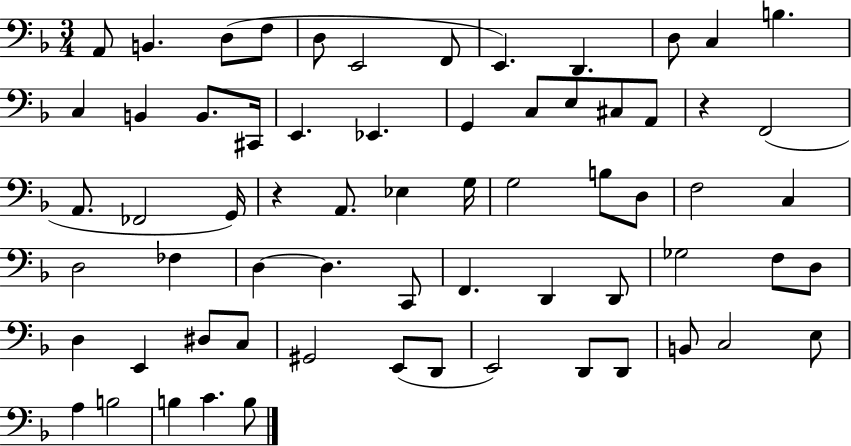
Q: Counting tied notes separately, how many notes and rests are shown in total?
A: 66